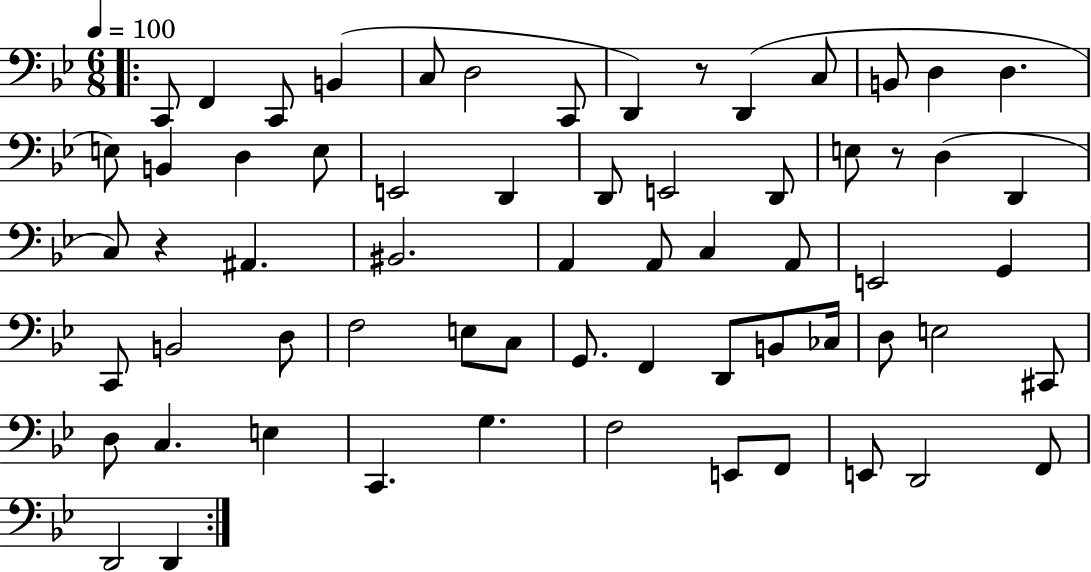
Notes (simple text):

C2/e F2/q C2/e B2/q C3/e D3/h C2/e D2/q R/e D2/q C3/e B2/e D3/q D3/q. E3/e B2/q D3/q E3/e E2/h D2/q D2/e E2/h D2/e E3/e R/e D3/q D2/q C3/e R/q A#2/q. B#2/h. A2/q A2/e C3/q A2/e E2/h G2/q C2/e B2/h D3/e F3/h E3/e C3/e G2/e. F2/q D2/e B2/e Cb3/s D3/e E3/h C#2/e D3/e C3/q. E3/q C2/q. G3/q. F3/h E2/e F2/e E2/e D2/h F2/e D2/h D2/q